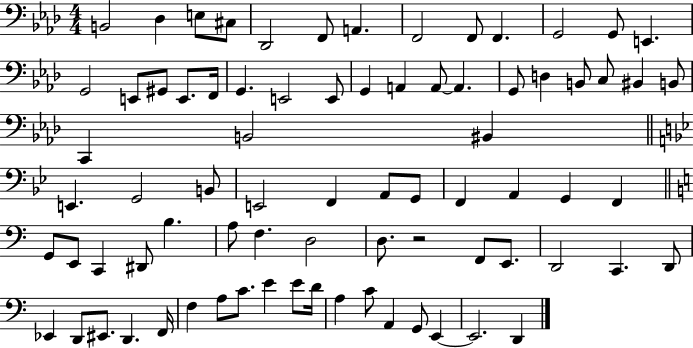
{
  \clef bass
  \numericTimeSignature
  \time 4/4
  \key aes \major
  b,2 des4 e8 cis8 | des,2 f,8 a,4. | f,2 f,8 f,4. | g,2 g,8 e,4. | \break g,2 e,8 gis,8 e,8. f,16 | g,4. e,2 e,8 | g,4 a,4 a,8~ a,4. | g,8 d4 b,8 c8 bis,4 b,8 | \break c,4 b,2 bis,4 | \bar "||" \break \key g \minor e,4. g,2 b,8 | e,2 f,4 a,8 g,8 | f,4 a,4 g,4 f,4 | \bar "||" \break \key c \major g,8 e,8 c,4 dis,8 b4. | a8 f4. d2 | d8. r2 f,8 e,8. | d,2 c,4. d,8 | \break ees,4 d,8 eis,8. d,4. f,16 | f4 a8 c'8. e'4 e'8 d'16 | a4 c'8 a,4 g,8 e,4~ | e,2. d,4 | \break \bar "|."
}